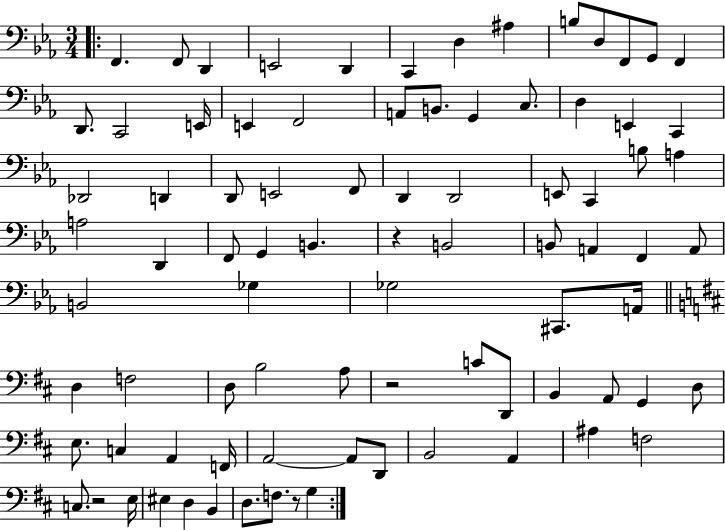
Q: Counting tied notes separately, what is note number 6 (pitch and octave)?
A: C2